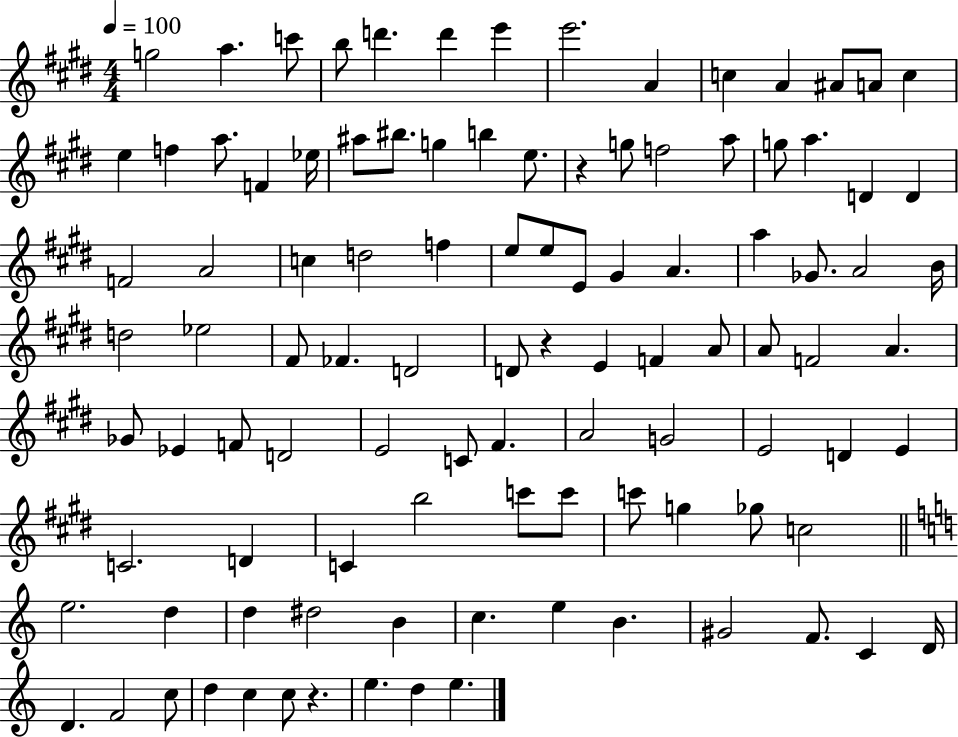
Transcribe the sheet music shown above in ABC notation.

X:1
T:
M:4/4
L:1/8
Q:1/4=100
K:E
=g4 a3 =c' | b =d'3 =d'2 e'2 | e'6 A2 | =c2 A2 ^A =A =c2 |
e2 =f2 a3/2 =F2 _e/2 | ^a ^b3/2 =g2 =b2 e3/2 | z2 =g =f4 a | =g a3 =D2 =D2 |
=F4 A4 | =c2 =d4 =f2 | e e E G2 A3 | a2 _G3/2 A4 B/2 |
=d4 _e4 | F _F3 =D4 | =D z2 E2 =F2 A | A =F4 A3 |
_G _E2 =F =D4 | E4 =C F3 | A4 =G4 | E4 =D2 E2 |
=C6 =D2 | =C2 b4 =c' =c' | =c' =g2 _g =c4 ||
K:C
e6 d2 | d2 ^d4 B2 | c3 e2 B3 | ^G4 F3/2 C2 D/2 |
D3 F4 c | d2 c2 c z3 | e3 d2 e3 |]